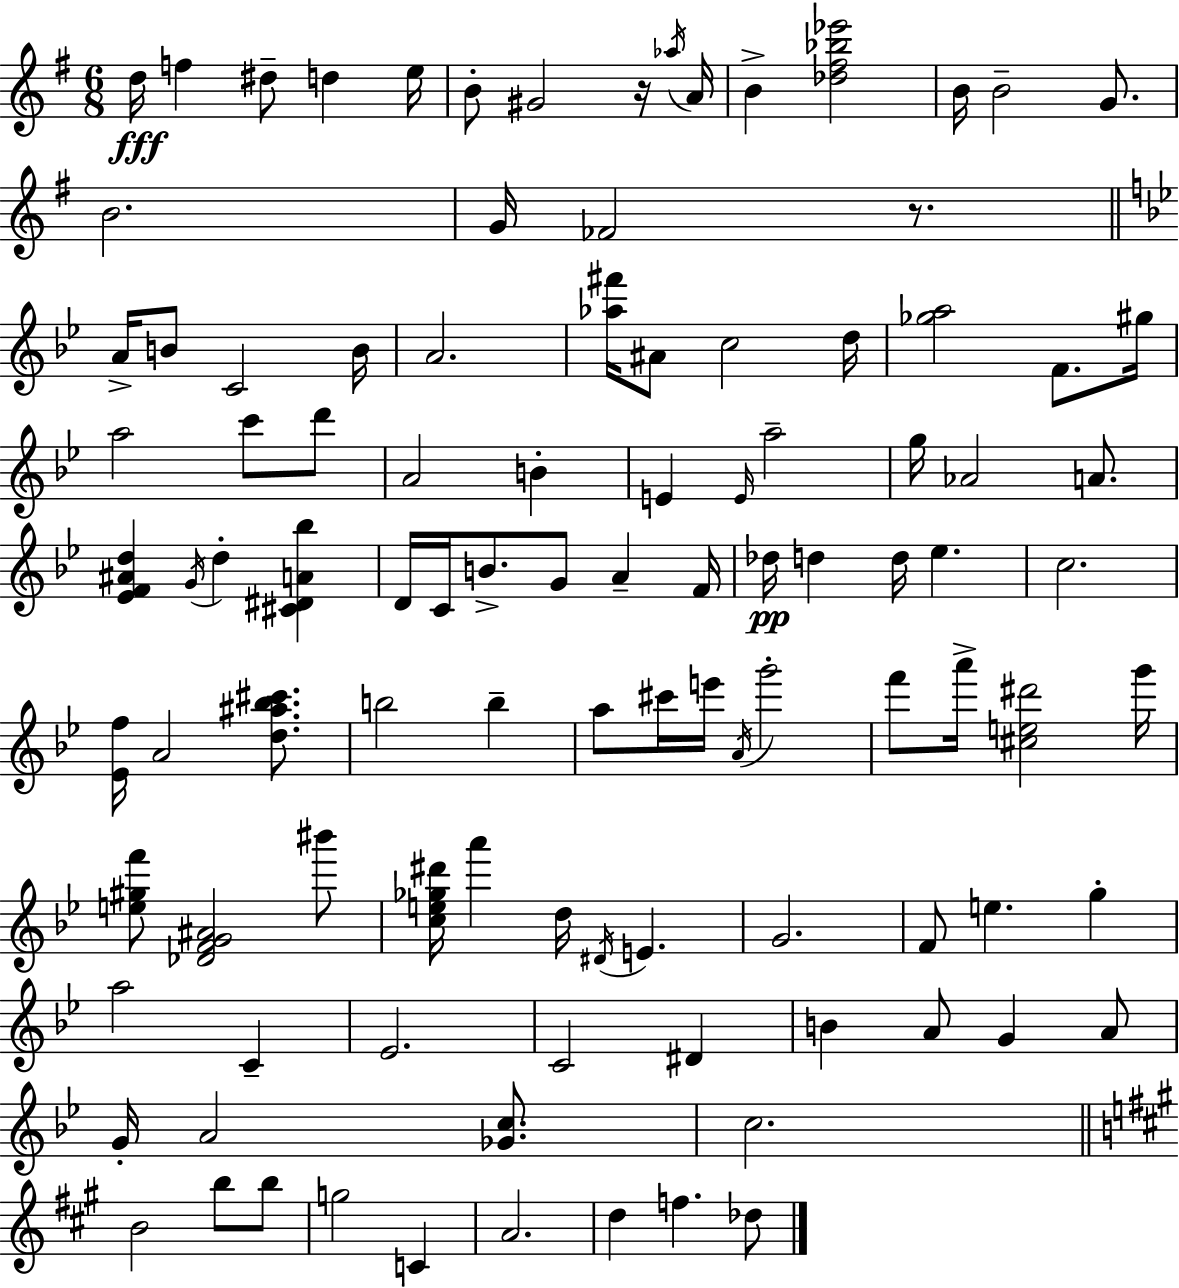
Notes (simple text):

D5/s F5/q D#5/e D5/q E5/s B4/e G#4/h R/s {Ab5/s} A4/s B4/q [Db5,F#5,Bb5,Eb6]/h B4/s B4/h G4/e. B4/h. G4/s Fb4/h R/e. A4/s B4/e C4/h B4/s A4/h. [Ab5,F#6]/s A#4/e C5/h D5/s [Gb5,A5]/h F4/e. G#5/s A5/h C6/e D6/e A4/h B4/q E4/q {E4/s} A5/h G5/s Ab4/h A4/e. [Eb4,F4,A#4,D5]/q {G4/s} D5/q [C#4,D#4,A4,Bb5]/q D4/s C4/s B4/e. G4/e A4/q F4/s Db5/s D5/q D5/s Eb5/q. C5/h. [Eb4,F5]/s A4/h [D5,A#5,Bb5,C#6]/e. B5/h B5/q A5/e C#6/s E6/s {A4/s} G6/h F6/e A6/s [C#5,E5,D#6]/h G6/s [E5,G#5,F6]/e [Db4,F4,G4,A#4]/h B#6/e [C5,E5,Gb5,D#6]/s A6/q D5/s {D#4/s} E4/q. G4/h. F4/e E5/q. G5/q A5/h C4/q Eb4/h. C4/h D#4/q B4/q A4/e G4/q A4/e G4/s A4/h [Gb4,C5]/e. C5/h. B4/h B5/e B5/e G5/h C4/q A4/h. D5/q F5/q. Db5/e